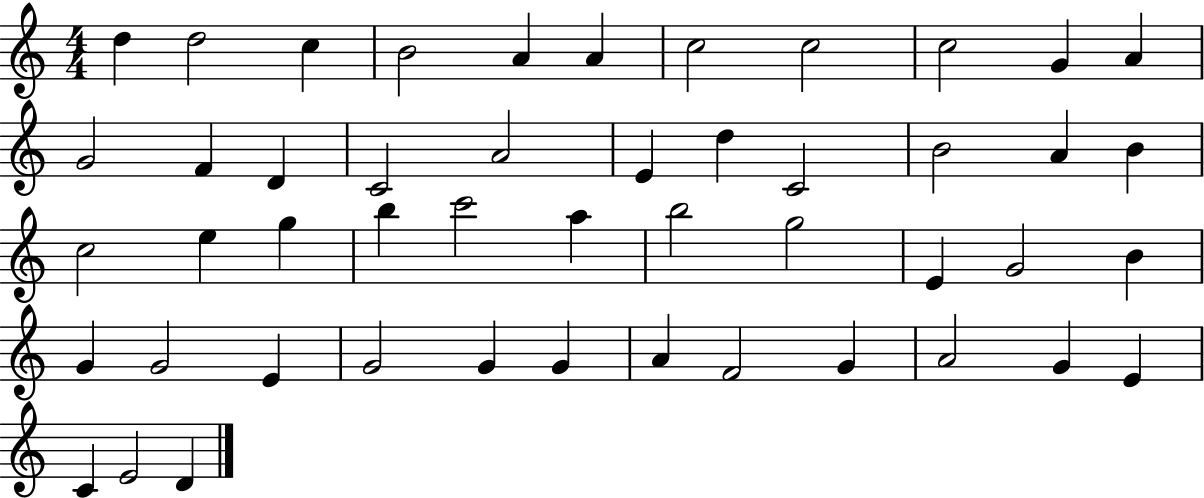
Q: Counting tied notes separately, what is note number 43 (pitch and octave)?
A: A4